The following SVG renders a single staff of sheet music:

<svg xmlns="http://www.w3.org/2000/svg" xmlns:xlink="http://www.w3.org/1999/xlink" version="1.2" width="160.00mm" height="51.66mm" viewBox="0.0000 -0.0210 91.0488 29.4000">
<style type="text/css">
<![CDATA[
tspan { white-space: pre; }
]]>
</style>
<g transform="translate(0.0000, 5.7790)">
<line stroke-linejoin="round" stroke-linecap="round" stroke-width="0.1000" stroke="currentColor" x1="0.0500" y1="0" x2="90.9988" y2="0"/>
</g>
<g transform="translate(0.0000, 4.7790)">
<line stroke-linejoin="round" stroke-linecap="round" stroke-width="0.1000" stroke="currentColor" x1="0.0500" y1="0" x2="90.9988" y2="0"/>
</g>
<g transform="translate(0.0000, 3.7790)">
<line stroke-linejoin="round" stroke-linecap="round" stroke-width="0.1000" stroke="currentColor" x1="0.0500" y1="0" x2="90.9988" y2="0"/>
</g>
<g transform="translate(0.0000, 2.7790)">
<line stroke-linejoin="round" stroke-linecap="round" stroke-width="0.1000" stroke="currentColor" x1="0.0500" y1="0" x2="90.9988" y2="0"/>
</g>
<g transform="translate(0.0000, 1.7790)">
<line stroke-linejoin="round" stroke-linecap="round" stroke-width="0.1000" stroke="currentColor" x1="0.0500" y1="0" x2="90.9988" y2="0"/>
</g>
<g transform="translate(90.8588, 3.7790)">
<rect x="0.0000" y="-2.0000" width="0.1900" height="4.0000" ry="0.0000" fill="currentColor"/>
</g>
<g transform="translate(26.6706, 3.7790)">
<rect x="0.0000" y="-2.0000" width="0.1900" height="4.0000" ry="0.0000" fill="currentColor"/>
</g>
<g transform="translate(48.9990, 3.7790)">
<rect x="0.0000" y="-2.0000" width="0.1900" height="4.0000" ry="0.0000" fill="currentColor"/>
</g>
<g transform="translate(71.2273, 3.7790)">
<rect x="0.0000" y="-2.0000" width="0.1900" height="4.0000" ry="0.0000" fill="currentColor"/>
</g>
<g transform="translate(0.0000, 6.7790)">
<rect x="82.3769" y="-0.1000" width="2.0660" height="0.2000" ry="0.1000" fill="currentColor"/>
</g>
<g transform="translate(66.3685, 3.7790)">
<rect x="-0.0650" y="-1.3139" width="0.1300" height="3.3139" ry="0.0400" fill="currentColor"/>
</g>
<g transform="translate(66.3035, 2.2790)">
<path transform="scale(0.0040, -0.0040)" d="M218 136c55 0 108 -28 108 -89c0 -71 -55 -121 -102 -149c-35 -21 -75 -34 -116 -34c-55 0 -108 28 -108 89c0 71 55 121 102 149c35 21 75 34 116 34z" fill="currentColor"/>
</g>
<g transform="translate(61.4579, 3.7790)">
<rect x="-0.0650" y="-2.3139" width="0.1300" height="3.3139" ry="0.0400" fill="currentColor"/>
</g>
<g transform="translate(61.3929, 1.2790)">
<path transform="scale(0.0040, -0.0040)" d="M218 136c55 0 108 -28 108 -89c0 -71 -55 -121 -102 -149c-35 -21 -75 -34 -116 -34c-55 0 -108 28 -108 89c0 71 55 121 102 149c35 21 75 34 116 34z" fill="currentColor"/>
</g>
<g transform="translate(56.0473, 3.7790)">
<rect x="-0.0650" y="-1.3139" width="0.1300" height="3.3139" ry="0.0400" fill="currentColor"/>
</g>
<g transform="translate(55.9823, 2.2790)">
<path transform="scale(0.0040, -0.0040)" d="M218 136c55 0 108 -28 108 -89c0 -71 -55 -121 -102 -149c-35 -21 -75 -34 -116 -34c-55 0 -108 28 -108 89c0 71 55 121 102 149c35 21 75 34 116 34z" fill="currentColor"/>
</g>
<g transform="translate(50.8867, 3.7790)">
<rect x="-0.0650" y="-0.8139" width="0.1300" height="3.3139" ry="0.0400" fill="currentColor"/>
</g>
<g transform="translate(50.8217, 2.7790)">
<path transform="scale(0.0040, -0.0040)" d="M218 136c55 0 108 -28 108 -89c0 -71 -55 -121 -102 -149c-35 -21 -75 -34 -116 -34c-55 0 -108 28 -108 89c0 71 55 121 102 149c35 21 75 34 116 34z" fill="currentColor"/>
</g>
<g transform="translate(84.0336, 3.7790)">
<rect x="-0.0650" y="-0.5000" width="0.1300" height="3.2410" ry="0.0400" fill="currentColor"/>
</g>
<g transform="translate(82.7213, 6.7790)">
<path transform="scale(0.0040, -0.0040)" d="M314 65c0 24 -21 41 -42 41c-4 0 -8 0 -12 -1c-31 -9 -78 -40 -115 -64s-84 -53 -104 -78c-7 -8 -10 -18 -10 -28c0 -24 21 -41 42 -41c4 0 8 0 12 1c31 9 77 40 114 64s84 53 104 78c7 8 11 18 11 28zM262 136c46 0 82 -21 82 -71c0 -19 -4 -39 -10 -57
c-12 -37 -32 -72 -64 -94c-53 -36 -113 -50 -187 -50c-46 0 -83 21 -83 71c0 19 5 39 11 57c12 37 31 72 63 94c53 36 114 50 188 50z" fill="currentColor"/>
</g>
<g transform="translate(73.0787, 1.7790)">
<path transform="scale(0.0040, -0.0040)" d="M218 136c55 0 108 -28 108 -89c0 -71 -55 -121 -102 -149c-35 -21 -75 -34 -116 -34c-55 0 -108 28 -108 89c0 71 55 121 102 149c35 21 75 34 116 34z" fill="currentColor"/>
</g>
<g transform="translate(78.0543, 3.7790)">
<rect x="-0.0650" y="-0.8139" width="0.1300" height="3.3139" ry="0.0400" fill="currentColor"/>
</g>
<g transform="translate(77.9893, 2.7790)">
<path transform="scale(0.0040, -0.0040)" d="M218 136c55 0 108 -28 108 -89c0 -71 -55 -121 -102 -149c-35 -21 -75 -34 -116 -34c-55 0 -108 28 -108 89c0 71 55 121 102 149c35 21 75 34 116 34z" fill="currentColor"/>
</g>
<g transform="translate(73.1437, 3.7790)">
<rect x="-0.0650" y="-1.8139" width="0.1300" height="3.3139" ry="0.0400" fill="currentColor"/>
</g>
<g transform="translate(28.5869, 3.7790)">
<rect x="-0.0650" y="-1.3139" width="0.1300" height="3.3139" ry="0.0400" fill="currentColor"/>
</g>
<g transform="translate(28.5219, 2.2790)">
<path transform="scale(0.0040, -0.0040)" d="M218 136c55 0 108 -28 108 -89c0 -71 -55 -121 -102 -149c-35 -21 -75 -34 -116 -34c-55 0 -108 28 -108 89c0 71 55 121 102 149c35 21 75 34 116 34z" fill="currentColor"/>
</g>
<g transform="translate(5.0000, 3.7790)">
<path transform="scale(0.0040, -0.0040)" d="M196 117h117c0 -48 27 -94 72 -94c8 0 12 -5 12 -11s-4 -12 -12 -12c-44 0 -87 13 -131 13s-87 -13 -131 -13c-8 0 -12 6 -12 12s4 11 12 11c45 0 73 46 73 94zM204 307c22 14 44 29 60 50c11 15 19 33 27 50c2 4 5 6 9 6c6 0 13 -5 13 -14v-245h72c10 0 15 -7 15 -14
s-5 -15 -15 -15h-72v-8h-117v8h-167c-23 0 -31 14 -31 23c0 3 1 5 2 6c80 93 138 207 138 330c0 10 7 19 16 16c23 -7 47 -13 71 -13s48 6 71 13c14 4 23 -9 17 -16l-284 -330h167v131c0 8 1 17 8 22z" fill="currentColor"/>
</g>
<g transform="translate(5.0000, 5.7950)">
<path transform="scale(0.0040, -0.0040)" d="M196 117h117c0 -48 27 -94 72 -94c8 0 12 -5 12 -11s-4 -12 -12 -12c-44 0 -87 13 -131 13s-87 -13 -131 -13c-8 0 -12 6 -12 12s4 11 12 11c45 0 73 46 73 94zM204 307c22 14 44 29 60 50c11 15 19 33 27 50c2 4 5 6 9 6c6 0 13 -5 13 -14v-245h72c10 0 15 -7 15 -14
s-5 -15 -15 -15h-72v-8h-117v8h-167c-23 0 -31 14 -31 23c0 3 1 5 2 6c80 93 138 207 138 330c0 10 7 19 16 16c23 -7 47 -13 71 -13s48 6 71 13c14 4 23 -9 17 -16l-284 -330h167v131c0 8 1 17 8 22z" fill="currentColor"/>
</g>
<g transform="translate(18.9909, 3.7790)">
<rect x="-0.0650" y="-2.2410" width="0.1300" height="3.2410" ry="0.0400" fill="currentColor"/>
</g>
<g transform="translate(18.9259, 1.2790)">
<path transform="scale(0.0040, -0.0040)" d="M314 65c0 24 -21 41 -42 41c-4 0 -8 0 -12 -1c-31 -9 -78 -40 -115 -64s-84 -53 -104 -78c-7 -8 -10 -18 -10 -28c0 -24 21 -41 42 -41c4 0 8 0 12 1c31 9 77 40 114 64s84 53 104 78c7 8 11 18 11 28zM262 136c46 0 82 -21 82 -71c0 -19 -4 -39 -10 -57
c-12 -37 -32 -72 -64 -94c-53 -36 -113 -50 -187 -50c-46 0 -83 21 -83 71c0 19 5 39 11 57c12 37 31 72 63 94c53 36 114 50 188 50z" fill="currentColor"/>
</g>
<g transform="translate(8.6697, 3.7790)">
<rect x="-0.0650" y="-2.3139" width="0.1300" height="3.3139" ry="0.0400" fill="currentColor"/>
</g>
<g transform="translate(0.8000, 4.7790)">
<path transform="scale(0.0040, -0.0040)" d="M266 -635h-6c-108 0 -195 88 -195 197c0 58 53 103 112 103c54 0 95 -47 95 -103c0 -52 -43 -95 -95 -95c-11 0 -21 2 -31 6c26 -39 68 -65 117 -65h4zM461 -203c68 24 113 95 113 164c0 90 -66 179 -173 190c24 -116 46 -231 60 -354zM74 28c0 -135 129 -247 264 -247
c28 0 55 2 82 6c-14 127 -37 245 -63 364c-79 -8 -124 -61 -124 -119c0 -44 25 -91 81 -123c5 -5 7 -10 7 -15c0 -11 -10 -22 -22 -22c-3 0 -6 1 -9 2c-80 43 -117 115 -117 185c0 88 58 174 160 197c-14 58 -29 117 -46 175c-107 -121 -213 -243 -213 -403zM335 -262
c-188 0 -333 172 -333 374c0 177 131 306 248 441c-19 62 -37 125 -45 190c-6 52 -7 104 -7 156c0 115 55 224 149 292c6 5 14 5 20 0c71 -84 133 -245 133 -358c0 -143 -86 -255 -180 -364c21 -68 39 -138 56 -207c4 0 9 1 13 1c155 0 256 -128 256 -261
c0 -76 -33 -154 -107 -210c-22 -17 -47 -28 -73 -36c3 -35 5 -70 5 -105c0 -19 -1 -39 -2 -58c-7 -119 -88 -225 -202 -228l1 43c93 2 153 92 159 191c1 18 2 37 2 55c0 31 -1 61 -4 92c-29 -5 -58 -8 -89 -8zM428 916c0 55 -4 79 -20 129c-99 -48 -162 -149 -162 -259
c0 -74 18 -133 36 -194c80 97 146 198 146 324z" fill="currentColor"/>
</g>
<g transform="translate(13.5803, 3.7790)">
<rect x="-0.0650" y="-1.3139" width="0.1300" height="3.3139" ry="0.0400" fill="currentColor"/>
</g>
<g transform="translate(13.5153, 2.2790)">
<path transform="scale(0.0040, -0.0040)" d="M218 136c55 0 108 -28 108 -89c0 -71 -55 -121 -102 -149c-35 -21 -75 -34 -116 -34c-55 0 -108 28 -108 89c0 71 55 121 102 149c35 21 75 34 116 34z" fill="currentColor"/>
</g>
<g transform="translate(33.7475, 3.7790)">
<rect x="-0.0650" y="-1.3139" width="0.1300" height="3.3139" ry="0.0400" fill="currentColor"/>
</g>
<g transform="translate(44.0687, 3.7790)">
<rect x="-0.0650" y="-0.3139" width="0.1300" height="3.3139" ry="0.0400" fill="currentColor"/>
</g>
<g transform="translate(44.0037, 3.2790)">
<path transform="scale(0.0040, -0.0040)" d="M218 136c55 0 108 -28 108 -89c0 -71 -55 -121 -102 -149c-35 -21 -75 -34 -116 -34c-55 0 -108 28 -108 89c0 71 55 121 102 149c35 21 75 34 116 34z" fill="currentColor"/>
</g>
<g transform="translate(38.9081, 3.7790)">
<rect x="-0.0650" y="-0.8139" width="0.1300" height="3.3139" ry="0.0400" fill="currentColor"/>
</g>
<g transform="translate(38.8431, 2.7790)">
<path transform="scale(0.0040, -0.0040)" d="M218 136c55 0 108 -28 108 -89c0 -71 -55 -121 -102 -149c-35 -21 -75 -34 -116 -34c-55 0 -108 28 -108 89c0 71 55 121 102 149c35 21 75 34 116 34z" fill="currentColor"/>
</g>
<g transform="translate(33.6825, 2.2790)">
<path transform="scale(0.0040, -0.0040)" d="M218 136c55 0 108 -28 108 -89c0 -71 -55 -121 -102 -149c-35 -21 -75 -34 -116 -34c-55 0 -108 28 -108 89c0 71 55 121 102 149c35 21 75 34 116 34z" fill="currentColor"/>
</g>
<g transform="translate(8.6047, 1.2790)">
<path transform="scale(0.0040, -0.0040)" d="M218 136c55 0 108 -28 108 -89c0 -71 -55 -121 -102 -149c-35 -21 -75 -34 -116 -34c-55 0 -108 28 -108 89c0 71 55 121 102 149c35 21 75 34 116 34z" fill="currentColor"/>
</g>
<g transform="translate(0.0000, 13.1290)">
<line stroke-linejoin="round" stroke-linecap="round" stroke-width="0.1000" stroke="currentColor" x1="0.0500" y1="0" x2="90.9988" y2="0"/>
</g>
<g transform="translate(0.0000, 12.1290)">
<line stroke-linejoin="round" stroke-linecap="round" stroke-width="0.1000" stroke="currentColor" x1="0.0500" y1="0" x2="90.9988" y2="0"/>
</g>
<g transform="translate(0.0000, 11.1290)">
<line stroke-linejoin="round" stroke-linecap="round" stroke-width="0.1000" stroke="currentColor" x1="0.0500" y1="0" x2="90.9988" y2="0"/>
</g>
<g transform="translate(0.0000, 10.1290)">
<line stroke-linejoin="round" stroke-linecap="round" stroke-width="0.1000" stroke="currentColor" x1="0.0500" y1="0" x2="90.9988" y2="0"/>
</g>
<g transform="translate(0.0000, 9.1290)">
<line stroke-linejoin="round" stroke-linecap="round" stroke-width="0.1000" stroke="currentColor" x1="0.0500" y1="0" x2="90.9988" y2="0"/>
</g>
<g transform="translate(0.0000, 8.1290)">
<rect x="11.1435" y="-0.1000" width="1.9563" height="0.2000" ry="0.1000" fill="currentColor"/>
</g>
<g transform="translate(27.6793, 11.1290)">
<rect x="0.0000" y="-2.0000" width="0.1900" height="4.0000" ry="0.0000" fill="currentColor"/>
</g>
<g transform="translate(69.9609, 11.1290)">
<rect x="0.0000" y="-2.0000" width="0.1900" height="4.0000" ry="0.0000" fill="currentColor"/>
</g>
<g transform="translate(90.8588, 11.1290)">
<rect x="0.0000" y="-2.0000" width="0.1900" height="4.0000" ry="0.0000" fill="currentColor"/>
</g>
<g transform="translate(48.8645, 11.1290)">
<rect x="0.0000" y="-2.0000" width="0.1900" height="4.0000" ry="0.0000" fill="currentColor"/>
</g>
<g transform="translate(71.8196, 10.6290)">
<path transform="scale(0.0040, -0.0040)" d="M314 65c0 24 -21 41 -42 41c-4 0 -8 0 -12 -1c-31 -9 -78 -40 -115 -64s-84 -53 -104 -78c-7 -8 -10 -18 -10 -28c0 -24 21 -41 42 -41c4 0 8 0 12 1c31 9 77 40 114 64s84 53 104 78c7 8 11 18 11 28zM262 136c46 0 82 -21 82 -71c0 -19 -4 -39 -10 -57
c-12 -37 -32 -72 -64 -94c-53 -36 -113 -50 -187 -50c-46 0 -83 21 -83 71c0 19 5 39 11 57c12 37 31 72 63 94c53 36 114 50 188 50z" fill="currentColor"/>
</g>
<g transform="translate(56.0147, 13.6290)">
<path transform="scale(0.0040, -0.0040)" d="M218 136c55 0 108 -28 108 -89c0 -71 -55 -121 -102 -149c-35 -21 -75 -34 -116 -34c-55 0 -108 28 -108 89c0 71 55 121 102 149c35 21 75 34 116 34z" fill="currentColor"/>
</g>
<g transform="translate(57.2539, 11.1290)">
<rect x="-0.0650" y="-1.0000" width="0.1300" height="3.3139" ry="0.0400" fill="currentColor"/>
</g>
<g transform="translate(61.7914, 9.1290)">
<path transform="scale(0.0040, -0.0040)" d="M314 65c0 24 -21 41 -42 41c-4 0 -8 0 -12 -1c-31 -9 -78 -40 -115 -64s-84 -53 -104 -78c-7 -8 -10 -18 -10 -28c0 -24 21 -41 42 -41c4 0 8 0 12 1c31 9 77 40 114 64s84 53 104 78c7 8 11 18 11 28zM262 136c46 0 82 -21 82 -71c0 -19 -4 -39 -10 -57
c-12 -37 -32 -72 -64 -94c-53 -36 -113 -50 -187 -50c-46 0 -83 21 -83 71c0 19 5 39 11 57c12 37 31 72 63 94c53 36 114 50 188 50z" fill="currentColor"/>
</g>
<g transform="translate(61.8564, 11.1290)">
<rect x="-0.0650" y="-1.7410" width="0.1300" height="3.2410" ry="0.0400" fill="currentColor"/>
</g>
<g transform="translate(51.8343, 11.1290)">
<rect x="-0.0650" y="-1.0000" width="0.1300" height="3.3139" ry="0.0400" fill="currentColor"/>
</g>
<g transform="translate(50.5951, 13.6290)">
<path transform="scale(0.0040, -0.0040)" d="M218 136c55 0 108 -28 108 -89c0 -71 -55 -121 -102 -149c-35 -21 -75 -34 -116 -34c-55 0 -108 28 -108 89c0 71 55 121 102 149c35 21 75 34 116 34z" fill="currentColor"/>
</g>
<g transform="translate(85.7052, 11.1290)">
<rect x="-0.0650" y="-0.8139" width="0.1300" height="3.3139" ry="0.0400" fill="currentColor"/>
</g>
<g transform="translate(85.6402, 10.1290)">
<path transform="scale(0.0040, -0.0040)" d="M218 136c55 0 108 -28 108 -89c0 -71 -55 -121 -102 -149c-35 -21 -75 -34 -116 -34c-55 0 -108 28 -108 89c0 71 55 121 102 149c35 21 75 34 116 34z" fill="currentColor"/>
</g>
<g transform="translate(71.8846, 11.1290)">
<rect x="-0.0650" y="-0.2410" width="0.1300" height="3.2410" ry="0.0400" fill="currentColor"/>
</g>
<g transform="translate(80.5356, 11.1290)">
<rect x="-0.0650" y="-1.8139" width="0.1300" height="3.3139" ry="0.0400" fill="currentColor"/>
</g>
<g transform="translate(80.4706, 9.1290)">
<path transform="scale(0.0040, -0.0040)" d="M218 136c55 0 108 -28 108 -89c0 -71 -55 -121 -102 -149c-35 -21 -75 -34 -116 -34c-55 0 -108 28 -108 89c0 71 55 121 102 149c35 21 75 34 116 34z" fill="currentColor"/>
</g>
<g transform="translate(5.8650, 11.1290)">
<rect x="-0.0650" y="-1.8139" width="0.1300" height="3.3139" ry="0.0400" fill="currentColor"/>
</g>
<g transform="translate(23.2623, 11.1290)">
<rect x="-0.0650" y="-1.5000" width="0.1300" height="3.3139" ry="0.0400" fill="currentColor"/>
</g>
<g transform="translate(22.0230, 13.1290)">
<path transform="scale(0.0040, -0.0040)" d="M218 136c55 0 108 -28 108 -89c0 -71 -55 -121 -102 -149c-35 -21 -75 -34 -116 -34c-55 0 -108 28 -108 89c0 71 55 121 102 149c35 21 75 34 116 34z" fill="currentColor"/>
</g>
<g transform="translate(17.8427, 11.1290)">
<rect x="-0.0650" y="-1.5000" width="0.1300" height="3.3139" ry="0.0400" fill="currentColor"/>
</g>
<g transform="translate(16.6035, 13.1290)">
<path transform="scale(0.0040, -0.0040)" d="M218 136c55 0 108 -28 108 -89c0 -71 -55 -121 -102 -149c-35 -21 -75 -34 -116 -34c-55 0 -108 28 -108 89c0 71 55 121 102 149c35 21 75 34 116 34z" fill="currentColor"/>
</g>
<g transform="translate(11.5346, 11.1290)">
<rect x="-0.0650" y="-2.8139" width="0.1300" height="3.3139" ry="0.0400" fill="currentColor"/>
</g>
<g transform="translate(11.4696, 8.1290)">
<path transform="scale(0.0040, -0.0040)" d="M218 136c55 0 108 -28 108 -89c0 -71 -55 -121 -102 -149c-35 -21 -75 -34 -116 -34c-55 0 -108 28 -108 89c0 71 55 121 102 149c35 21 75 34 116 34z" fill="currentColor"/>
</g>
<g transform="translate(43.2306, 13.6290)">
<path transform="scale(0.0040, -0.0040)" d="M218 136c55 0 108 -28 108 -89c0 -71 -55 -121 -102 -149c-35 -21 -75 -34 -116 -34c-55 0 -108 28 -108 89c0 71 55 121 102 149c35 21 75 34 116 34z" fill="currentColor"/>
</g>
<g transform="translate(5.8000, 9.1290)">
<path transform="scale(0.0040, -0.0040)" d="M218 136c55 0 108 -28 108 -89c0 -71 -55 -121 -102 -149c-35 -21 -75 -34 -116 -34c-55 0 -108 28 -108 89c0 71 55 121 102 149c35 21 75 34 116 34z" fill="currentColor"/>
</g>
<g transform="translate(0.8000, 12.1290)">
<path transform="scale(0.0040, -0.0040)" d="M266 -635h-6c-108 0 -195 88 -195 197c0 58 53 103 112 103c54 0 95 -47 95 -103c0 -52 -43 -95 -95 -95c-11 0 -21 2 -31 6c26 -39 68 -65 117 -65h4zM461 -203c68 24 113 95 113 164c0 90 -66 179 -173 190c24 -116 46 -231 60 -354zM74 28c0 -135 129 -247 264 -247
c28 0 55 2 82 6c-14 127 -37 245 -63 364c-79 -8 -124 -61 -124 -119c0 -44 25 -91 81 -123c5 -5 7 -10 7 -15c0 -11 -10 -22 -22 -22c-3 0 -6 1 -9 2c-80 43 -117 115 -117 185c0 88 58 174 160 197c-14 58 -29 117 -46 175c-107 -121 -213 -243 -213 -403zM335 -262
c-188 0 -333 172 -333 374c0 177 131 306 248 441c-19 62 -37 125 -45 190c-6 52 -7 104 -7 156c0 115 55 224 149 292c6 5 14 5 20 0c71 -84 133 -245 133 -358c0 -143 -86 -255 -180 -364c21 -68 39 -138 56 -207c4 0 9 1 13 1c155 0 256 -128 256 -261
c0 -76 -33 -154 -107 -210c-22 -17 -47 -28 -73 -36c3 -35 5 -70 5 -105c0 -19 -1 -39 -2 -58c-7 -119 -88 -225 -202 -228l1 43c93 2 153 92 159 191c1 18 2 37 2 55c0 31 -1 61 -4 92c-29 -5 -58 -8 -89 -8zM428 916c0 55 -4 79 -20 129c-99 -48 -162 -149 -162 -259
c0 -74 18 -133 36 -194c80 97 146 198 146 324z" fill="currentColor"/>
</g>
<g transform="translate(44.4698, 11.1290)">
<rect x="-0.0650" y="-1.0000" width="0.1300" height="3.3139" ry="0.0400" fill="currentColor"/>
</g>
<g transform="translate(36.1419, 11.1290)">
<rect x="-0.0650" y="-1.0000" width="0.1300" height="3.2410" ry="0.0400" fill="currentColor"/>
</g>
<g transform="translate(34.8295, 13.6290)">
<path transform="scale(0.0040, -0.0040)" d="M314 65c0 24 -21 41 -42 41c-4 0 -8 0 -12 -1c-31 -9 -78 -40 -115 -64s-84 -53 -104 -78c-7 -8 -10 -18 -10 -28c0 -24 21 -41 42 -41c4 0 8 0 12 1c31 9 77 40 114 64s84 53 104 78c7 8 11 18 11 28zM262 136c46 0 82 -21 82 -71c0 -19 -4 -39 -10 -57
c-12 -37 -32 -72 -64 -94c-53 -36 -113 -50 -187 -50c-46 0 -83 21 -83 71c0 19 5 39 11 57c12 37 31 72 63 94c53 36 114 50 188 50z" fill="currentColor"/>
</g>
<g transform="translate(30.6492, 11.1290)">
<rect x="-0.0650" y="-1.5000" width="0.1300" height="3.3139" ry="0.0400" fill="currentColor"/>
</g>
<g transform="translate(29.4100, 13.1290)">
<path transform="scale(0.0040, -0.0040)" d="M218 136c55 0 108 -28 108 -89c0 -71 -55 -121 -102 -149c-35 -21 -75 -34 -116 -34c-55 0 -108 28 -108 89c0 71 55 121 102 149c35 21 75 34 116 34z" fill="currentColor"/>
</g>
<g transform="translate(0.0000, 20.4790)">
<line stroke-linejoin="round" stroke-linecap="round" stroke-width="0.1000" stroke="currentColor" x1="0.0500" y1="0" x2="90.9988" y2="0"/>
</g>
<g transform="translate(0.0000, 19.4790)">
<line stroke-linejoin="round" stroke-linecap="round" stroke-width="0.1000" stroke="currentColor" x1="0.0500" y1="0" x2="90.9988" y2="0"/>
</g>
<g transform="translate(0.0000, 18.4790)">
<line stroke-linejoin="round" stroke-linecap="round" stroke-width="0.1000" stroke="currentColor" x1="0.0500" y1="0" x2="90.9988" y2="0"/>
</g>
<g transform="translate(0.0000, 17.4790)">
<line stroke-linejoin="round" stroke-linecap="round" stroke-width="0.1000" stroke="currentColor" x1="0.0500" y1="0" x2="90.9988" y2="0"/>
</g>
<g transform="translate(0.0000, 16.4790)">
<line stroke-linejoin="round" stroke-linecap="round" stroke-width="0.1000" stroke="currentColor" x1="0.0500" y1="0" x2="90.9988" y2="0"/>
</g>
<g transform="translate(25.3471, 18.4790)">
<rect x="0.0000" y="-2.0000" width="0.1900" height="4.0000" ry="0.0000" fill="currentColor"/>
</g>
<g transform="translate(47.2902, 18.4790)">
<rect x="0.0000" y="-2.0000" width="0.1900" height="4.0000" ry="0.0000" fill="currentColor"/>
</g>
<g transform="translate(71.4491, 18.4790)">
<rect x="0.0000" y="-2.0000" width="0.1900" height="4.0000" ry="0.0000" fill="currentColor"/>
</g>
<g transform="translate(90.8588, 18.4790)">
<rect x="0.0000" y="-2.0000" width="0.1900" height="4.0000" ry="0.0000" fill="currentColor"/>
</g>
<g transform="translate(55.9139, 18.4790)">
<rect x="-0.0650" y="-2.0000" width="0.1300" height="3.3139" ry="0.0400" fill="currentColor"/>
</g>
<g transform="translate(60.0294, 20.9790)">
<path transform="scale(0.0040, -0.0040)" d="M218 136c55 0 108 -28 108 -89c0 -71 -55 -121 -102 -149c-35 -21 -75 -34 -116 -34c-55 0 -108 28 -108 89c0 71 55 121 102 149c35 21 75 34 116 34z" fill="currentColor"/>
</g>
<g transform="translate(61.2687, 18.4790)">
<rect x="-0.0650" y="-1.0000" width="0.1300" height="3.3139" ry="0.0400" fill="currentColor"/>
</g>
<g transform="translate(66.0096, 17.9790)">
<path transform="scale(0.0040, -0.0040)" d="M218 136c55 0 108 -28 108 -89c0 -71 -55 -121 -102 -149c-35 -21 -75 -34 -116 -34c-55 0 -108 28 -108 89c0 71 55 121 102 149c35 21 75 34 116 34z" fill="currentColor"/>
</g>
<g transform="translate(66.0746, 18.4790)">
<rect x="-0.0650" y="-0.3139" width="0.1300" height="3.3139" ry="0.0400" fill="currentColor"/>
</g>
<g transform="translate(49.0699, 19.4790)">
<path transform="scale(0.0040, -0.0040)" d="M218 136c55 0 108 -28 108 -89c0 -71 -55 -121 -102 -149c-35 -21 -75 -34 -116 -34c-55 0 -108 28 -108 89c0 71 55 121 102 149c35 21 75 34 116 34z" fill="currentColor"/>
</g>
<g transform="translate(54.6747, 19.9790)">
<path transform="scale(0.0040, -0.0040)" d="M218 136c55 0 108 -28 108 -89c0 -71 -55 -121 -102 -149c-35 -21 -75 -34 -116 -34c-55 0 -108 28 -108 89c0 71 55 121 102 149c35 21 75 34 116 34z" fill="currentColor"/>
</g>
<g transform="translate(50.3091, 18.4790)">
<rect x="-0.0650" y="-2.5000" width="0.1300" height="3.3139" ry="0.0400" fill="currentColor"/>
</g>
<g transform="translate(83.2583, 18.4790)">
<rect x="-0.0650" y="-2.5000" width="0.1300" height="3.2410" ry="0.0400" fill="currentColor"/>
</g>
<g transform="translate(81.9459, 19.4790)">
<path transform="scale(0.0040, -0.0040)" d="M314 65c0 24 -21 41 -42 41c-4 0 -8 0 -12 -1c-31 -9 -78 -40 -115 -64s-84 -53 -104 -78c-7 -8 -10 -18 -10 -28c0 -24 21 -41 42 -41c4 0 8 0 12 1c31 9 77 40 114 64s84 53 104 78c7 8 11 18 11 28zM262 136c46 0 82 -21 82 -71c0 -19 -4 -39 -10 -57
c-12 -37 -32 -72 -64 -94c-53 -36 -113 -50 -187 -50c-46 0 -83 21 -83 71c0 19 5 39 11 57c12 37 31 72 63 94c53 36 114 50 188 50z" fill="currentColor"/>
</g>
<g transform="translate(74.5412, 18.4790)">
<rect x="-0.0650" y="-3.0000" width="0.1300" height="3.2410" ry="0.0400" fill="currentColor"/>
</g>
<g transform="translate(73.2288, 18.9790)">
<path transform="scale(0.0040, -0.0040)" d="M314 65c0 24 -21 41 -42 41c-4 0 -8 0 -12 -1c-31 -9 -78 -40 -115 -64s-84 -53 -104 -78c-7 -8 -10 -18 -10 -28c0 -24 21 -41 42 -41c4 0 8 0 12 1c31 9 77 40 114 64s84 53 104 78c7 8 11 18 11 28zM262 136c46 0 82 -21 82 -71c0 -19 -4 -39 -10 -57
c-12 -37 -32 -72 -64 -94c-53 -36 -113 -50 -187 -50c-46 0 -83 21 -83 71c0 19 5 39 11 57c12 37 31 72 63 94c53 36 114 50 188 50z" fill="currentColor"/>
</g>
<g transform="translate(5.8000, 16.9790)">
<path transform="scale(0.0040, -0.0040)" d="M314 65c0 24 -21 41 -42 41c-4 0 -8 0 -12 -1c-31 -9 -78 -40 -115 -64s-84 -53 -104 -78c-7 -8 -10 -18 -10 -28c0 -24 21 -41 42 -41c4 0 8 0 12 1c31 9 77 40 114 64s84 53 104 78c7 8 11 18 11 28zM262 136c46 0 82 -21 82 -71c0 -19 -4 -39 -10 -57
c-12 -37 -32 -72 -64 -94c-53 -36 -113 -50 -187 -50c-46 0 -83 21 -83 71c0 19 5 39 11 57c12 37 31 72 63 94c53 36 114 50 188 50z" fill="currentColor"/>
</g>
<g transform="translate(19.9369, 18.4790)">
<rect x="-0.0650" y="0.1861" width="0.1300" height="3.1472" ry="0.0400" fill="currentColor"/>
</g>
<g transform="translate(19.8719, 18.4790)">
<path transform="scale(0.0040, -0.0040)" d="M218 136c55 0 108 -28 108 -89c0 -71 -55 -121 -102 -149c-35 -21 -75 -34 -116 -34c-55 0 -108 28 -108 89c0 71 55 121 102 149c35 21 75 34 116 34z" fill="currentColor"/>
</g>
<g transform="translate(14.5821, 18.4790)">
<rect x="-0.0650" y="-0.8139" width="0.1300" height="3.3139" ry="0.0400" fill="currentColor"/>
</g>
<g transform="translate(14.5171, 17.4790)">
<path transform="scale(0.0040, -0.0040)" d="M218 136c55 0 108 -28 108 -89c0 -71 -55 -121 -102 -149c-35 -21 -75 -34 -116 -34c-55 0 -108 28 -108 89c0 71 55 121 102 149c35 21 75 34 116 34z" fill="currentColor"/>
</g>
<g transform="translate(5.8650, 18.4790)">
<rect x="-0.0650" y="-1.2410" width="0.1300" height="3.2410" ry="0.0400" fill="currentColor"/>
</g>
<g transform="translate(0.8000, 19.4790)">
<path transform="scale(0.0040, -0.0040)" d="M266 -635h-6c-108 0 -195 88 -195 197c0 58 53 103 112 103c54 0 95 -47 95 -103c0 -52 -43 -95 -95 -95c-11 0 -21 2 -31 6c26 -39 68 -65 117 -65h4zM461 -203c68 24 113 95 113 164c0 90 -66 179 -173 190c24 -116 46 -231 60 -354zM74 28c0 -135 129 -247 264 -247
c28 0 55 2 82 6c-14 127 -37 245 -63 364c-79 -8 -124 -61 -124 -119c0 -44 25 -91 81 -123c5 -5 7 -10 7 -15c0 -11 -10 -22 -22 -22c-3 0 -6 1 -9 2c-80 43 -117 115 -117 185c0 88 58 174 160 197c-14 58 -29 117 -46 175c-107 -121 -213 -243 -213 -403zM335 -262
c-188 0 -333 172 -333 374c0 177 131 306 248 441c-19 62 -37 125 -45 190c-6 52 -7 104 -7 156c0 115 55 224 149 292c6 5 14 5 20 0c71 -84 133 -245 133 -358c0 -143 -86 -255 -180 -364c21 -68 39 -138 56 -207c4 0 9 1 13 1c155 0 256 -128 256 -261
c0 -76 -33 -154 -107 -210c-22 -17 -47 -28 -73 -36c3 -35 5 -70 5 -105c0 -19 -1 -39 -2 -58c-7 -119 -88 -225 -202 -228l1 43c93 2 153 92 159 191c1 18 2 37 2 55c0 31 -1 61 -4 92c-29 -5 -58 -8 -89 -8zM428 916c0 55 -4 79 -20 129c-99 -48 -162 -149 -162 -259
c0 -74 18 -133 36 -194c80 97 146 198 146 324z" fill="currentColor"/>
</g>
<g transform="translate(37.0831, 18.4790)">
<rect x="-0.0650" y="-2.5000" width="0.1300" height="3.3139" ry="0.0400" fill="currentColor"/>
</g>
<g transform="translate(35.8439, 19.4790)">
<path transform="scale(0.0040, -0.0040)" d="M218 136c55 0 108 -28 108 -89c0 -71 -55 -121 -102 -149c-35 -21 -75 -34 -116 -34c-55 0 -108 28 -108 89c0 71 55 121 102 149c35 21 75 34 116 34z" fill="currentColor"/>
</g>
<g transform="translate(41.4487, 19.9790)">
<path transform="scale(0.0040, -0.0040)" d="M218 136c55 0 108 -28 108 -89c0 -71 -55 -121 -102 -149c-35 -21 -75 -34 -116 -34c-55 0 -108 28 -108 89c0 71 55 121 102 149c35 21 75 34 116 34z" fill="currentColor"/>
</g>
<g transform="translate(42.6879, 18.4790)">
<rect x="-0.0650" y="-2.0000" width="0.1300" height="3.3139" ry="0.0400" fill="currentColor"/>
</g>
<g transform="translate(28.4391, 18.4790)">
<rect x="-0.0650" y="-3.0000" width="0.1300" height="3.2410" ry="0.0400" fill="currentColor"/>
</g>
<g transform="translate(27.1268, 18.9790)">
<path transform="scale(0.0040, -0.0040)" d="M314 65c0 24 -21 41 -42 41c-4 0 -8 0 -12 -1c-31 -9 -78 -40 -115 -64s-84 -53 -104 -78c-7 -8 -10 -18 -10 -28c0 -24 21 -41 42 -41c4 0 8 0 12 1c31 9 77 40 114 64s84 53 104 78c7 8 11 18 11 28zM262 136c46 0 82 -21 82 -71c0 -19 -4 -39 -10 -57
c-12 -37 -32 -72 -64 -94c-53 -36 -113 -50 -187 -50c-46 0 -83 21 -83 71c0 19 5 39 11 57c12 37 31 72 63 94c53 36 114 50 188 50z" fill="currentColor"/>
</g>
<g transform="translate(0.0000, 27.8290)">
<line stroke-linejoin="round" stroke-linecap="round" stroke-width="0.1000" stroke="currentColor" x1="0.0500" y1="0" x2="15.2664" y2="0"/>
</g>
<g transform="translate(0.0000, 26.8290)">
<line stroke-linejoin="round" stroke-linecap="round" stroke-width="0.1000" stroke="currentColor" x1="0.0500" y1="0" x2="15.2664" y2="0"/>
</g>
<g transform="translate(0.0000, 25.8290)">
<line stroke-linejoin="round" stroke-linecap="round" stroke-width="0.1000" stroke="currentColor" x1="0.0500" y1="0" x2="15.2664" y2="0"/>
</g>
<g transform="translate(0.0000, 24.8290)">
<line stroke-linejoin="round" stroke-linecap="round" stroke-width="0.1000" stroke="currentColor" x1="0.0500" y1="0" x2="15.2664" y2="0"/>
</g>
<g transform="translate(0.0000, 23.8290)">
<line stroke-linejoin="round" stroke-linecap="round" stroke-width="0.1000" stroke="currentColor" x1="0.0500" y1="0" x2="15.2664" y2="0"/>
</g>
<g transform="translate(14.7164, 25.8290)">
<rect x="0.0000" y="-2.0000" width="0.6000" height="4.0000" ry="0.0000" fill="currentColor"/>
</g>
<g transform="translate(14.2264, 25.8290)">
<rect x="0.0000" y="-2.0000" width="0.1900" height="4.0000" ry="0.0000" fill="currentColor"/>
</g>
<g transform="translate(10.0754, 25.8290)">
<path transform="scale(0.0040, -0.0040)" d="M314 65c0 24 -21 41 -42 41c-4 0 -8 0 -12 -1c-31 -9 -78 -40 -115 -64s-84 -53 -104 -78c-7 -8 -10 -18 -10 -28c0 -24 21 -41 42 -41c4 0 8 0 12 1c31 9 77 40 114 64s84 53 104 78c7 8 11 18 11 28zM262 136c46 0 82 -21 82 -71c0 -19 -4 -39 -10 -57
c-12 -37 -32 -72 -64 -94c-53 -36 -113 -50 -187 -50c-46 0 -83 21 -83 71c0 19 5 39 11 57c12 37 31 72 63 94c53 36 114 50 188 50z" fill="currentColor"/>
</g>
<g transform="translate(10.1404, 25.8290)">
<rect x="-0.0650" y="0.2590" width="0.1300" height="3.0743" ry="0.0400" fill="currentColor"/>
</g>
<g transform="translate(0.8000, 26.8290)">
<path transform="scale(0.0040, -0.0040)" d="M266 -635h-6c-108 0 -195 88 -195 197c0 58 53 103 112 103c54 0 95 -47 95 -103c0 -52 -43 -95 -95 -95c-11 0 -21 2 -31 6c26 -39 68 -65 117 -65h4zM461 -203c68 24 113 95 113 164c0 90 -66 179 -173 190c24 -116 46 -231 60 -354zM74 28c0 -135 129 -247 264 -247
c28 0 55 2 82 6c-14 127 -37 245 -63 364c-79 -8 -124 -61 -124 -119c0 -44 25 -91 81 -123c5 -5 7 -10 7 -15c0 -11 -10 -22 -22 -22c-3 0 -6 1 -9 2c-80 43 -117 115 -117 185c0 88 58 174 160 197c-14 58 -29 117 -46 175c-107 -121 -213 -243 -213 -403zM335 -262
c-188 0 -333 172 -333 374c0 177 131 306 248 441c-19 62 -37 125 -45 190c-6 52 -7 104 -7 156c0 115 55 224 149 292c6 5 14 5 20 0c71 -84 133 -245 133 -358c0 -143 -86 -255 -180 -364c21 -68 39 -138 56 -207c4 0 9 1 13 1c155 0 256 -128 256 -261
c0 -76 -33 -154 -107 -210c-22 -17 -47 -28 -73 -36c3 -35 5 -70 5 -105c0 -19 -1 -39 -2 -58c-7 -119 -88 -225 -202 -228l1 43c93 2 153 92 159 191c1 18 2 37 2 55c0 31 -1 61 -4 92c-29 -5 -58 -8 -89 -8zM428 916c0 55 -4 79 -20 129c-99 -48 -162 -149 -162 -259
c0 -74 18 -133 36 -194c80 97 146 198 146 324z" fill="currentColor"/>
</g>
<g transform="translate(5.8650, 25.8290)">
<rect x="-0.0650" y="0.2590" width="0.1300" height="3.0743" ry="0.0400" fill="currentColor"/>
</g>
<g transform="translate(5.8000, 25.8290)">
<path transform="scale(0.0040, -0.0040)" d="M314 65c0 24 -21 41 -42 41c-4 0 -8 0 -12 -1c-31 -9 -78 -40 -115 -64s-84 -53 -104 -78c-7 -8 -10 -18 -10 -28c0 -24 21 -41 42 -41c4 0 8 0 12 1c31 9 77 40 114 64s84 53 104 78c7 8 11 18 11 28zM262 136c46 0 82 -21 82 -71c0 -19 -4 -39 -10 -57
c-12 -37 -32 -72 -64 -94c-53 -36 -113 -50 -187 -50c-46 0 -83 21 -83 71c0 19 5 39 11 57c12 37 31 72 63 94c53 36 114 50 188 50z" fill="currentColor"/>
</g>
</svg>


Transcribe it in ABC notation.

X:1
T:
M:4/4
L:1/8
K:C
g2 e2 g4 | e2 e2 d2 c2 | d2 e2 g2 e2 | f2 d2 C4 |
f2 a2 E2 E2 | E2 D4 D2 | D2 D2 f4 | c4 f2 d2 |
e4 d2 B2 | A4 G2 F2 | G2 F2 D2 c2 | A4 G4 |
B4 B4 |]